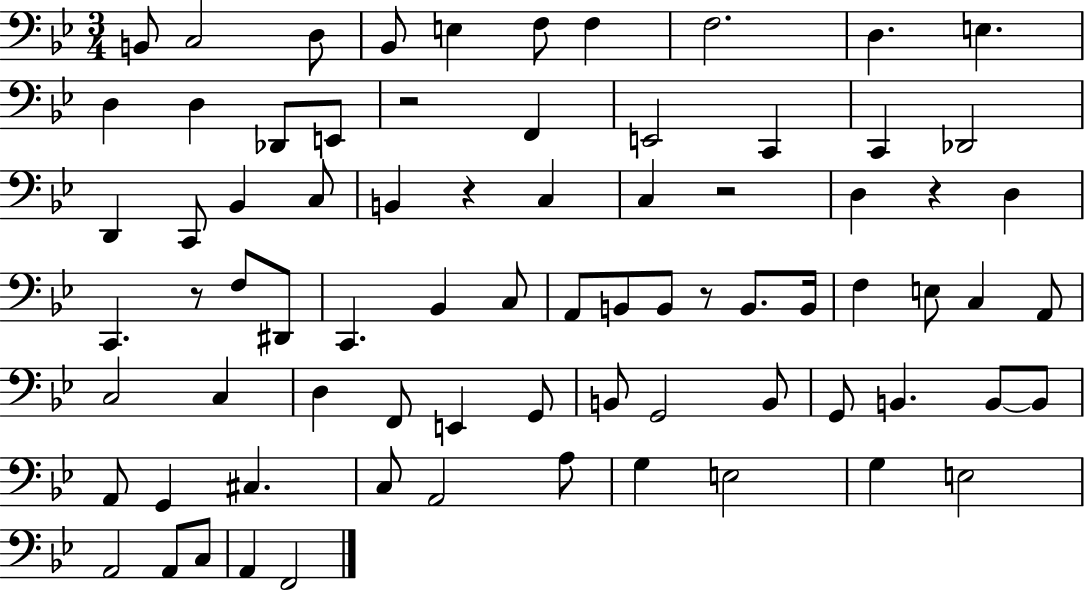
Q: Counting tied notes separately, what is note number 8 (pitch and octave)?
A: F3